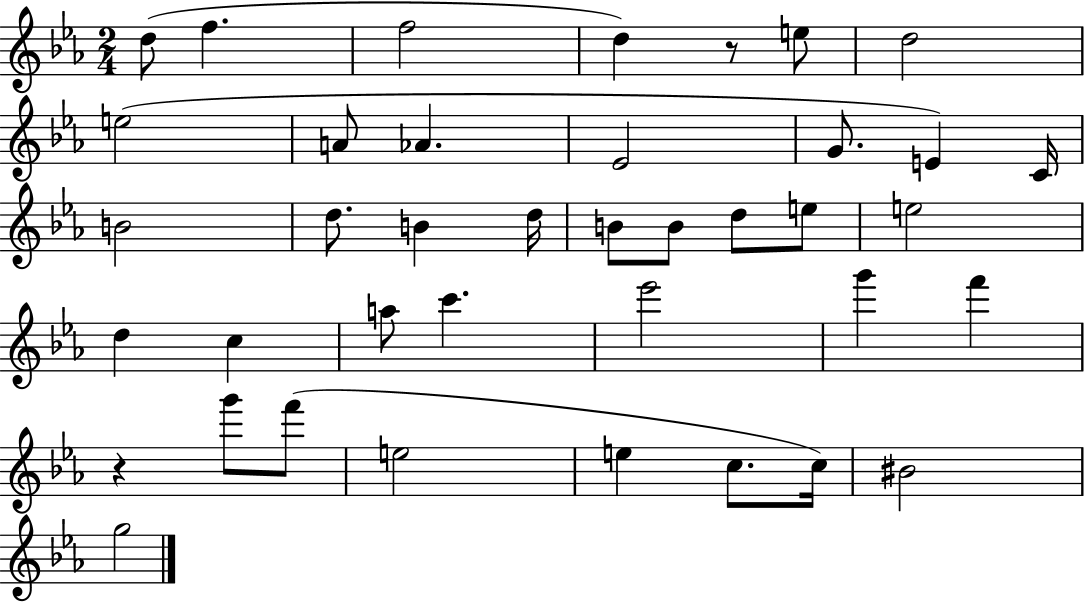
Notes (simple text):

D5/e F5/q. F5/h D5/q R/e E5/e D5/h E5/h A4/e Ab4/q. Eb4/h G4/e. E4/q C4/s B4/h D5/e. B4/q D5/s B4/e B4/e D5/e E5/e E5/h D5/q C5/q A5/e C6/q. Eb6/h G6/q F6/q R/q G6/e F6/e E5/h E5/q C5/e. C5/s B#4/h G5/h